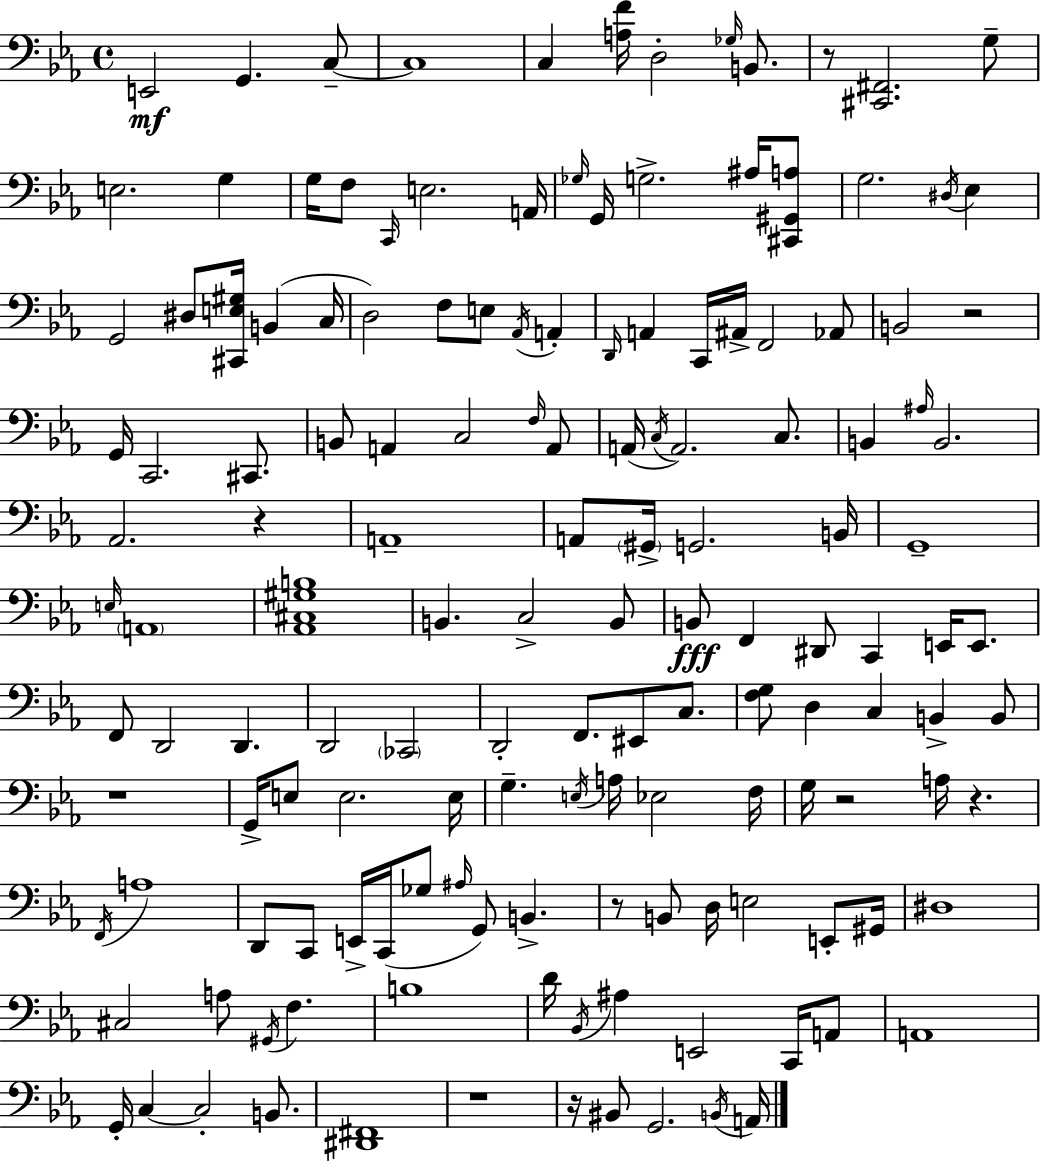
X:1
T:
M:C
L:1/8
K:Cm clef=bass
!mf!=E,,4 G,,3 !tenuto!C,- | C,8 | C,2 [=A,F]/2 .D,4 {_G,/2} =B,,3/2 | z [^C,,^F,,]6 !tenuto!G, |
=E,6 G,2 | G,/2 F, {C,,/2} =E,6 =A,,/2 | {_G,/2} =G,,/2 !accent!=G,6 ^A,/2 [^C,,^G,,=A,] | G,6 {/^D,/2} E,2 |
G,,4 ^D, [^C,,=E,^G,]/2 (=B,,2 =C,/2 | D,4) F, =E, {/A,,/2} .=A,,2 | {D,,/2} =A,,2 C,,/2 !accent!^A,,/2 F,,4 _A,, | =B,,4 z4 |
G,,/2 C,,6 ^C,,3/2 | =B,, =A,,2 C,4 {F,/2} =A,, | (=A,,/2 {/C,/2} =A,,6) C,3/2 | =B,,2 {^A,/2} =B,,6 |
A,,6 z2 | !tenuto!=A,,8 | =A,, !accent!^G,,/2 =G,,6 =B,,/2 | !tenuto!G,,8 |
{=E,/2} =A,,8 | [A,,^C,^G,=B,]8 | =B,,3 !accent!C,4 =B,, | !fff!=B,, F,,2 ^D,, C,,2 =E,,/2 =E,,3/2 |
F,, D,,4 D,,3 | D,,4 _C,,4 | .D,,4 F,,3/2 ^E,, C,3/2 | [F,G,] D,2 C,2 !accent!=B,,2 =B,, |
z8 | !accent!G,,/2 =E, =E,6 =E,/2 | !tenuto!G,3 {/=E,/2} =A,/2 _E,4 F,/2 | G,/2 z4 =A,/2 z3 |
{/F,,/2} =A,8 | D,, C,, !accent!=E,,/2 (C,,/2 _G, {^A,/2} =G,,) !accent!=B,,3 | z =B,, D,/2 =E,4 .=E,, ^G,,/2 | ^D,8 |
^C,4 =A, {/^G,,/2} F,3 | =B,8 | D/2 {/B,,/2} ^A,2 =E,,4 C,,/2 =A,, | =A,,8 |
.G,,/2 C,2- .C,4 =B,,3/2 | [^D,,^F,,]8 | z8 | z/2 ^B,, G,,6 {/=B,,/2} =A,,/2 |]